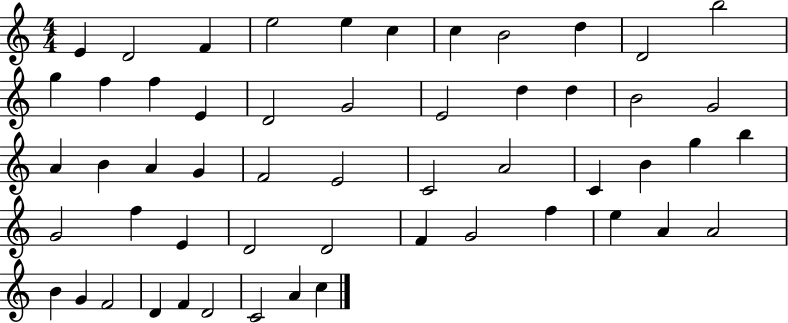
E4/q D4/h F4/q E5/h E5/q C5/q C5/q B4/h D5/q D4/h B5/h G5/q F5/q F5/q E4/q D4/h G4/h E4/h D5/q D5/q B4/h G4/h A4/q B4/q A4/q G4/q F4/h E4/h C4/h A4/h C4/q B4/q G5/q B5/q G4/h F5/q E4/q D4/h D4/h F4/q G4/h F5/q E5/q A4/q A4/h B4/q G4/q F4/h D4/q F4/q D4/h C4/h A4/q C5/q